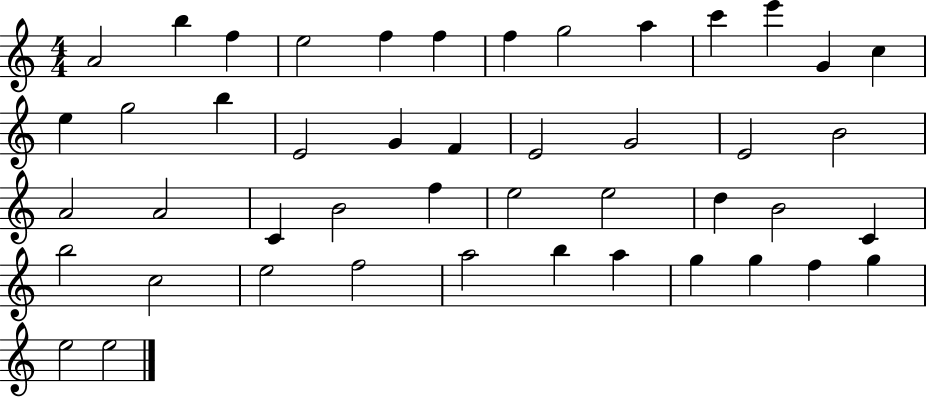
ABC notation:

X:1
T:
M:4/4
L:1/8
K:C
A4 b2 f2 | e4 f2 f2 | f2 g4 a2 | c'2 e'2 G2 c2 |
e2 g4 b2 | E4 G2 F2 | E4 G4 | E4 B4 |
A4 A4 | C2 B4 f2 | e4 e4 | d2 B4 C2 |
b4 c4 | e4 f4 | a4 b2 a2 | g2 g2 f2 g2 |
e4 e4 |]